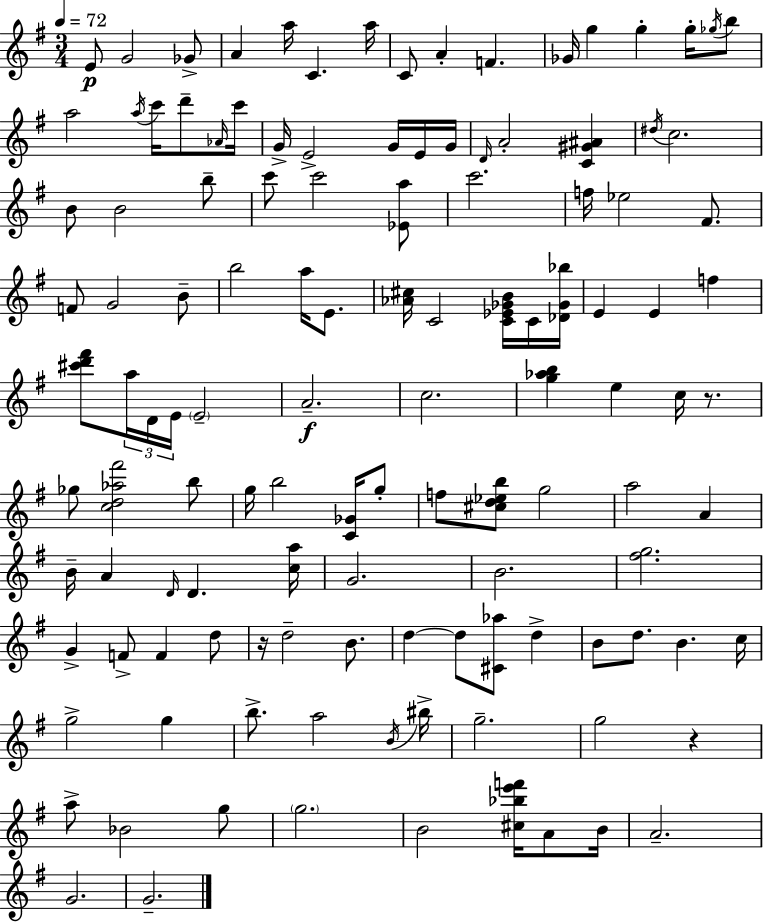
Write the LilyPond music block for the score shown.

{
  \clef treble
  \numericTimeSignature
  \time 3/4
  \key g \major
  \tempo 4 = 72
  e'8\p g'2 ges'8-> | a'4 a''16 c'4. a''16 | c'8 a'4-. f'4. | ges'16 g''4 g''4-. g''16-. \acciaccatura { ges''16 } b''8 | \break a''2 \acciaccatura { a''16 } c'''16 d'''8-- \grace { aes'16 } c'''16 | g'16-> e'2-> g'16 e'16 g'16 | \grace { d'16 } a'2-. <c' gis' ais'>4 | \acciaccatura { dis''16 } c''2. | \break b'8 b'2 b''8-- | c'''8 c'''2 <ees' a''>8 | c'''2. | f''16 ees''2 fis'8. | \break f'8 g'2 b'8-- | b''2 a''16 e'8. | <aes' cis''>16 c'2 <c' ees' ges' b'>16 c'16 <des' ges' bes''>16 | e'4 e'4 f''4 | \break <cis''' d''' fis'''>8 \tuplet 3/2 { a''16 d'16 e'16 } \parenthesize e'2-- | a'2.--\f | c''2. | <g'' aes'' b''>4 e''4 c''16 r8. | \break ges''8 <c'' d'' aes'' fis'''>2 b''8 | g''16 b''2 <c' ges'>16 g''8-. | f''8 <cis'' d'' ees'' b''>8 g''2 | a''2 a'4 | \break b'16-- a'4 \grace { d'16 } d'4. <c'' a''>16 | g'2. | b'2. | <fis'' g''>2. | \break g'4-> f'8-> f'4 d''8 | r16 d''2-- b'8. | d''4~ d''8 <cis' aes''>8 d''4-> | b'8 d''8. b'4. c''16 | \break g''2-> g''4 | b''8.-> a''2 \acciaccatura { b'16 } bis''16-> | g''2.-- | g''2 r4 | \break a''8-> bes'2 g''8 | \parenthesize g''2. | b'2 <cis'' bes'' e''' f'''>16 a'8 b'16 | a'2.-- | \break g'2. | g'2.-- | \bar "|."
}